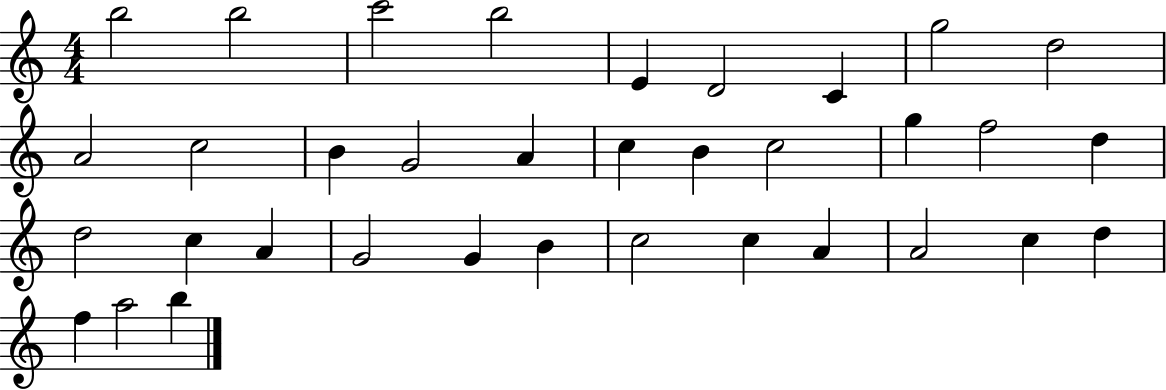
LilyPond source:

{
  \clef treble
  \numericTimeSignature
  \time 4/4
  \key c \major
  b''2 b''2 | c'''2 b''2 | e'4 d'2 c'4 | g''2 d''2 | \break a'2 c''2 | b'4 g'2 a'4 | c''4 b'4 c''2 | g''4 f''2 d''4 | \break d''2 c''4 a'4 | g'2 g'4 b'4 | c''2 c''4 a'4 | a'2 c''4 d''4 | \break f''4 a''2 b''4 | \bar "|."
}